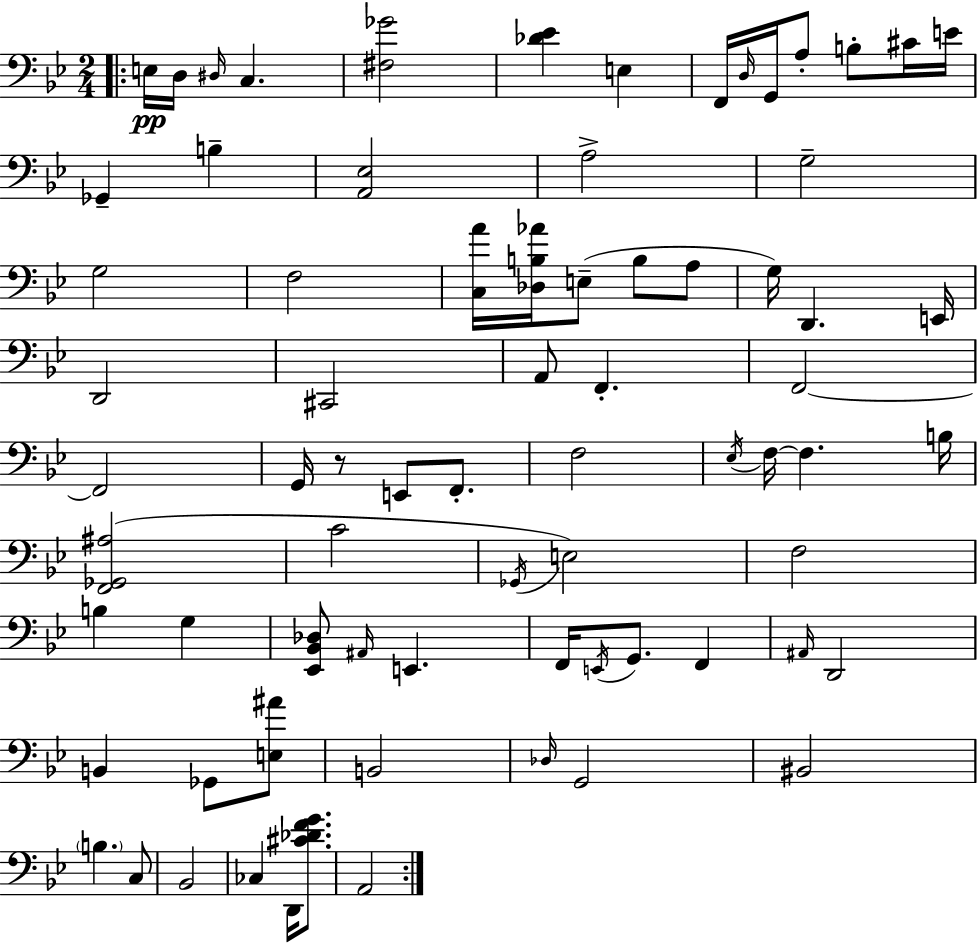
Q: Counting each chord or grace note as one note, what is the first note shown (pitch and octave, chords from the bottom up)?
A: E3